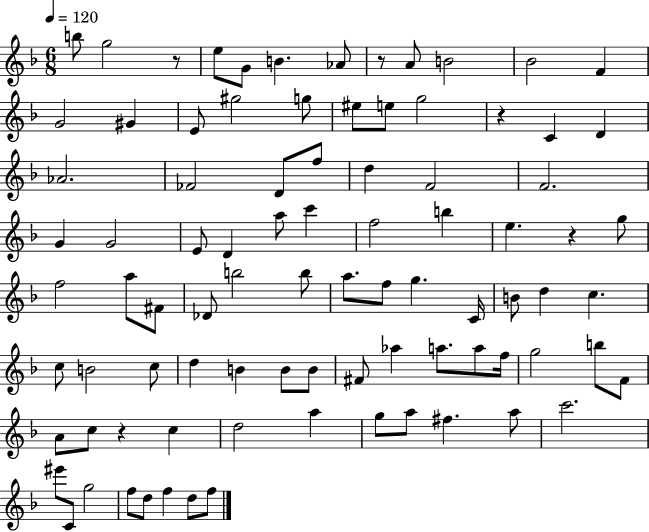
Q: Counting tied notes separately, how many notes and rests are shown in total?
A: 88